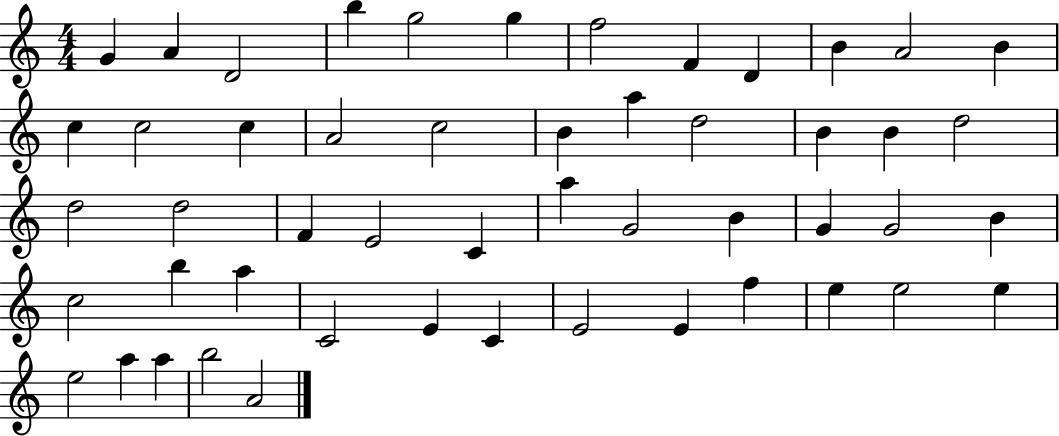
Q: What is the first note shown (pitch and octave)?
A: G4